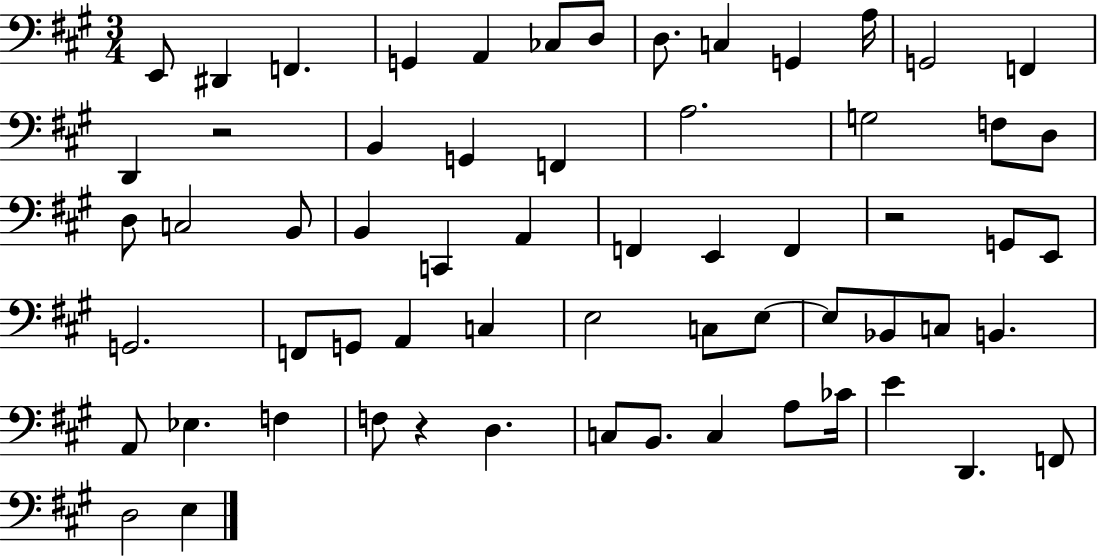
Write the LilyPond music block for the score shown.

{
  \clef bass
  \numericTimeSignature
  \time 3/4
  \key a \major
  e,8 dis,4 f,4. | g,4 a,4 ces8 d8 | d8. c4 g,4 a16 | g,2 f,4 | \break d,4 r2 | b,4 g,4 f,4 | a2. | g2 f8 d8 | \break d8 c2 b,8 | b,4 c,4 a,4 | f,4 e,4 f,4 | r2 g,8 e,8 | \break g,2. | f,8 g,8 a,4 c4 | e2 c8 e8~ | e8 bes,8 c8 b,4. | \break a,8 ees4. f4 | f8 r4 d4. | c8 b,8. c4 a8 ces'16 | e'4 d,4. f,8 | \break d2 e4 | \bar "|."
}